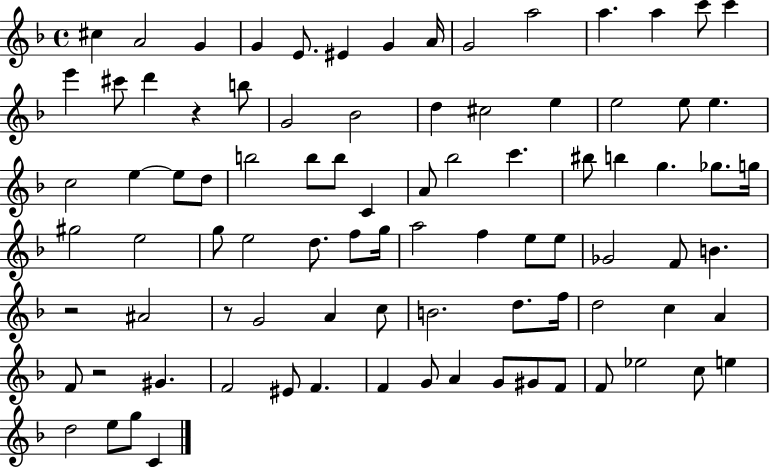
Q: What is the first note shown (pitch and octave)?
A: C#5